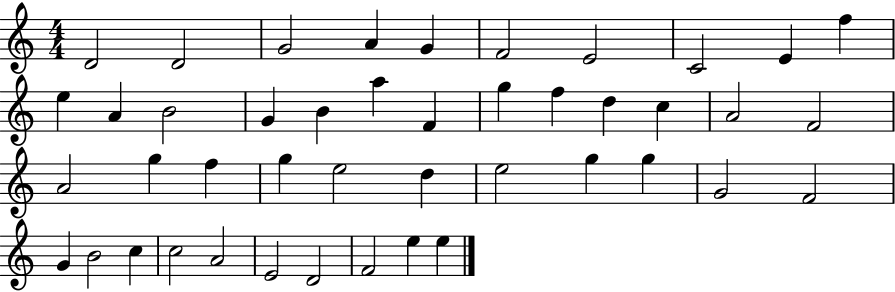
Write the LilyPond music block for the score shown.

{
  \clef treble
  \numericTimeSignature
  \time 4/4
  \key c \major
  d'2 d'2 | g'2 a'4 g'4 | f'2 e'2 | c'2 e'4 f''4 | \break e''4 a'4 b'2 | g'4 b'4 a''4 f'4 | g''4 f''4 d''4 c''4 | a'2 f'2 | \break a'2 g''4 f''4 | g''4 e''2 d''4 | e''2 g''4 g''4 | g'2 f'2 | \break g'4 b'2 c''4 | c''2 a'2 | e'2 d'2 | f'2 e''4 e''4 | \break \bar "|."
}